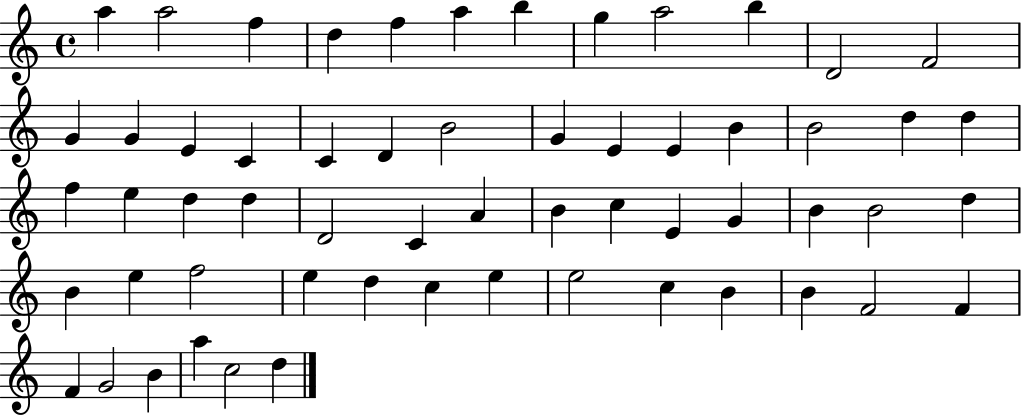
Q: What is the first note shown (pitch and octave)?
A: A5